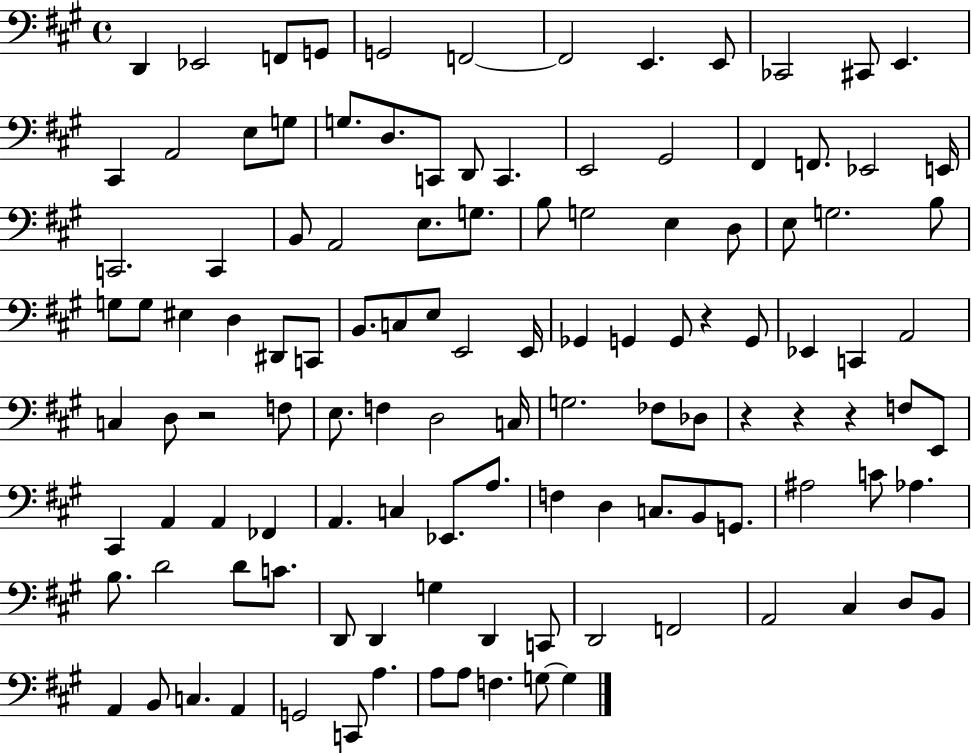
{
  \clef bass
  \time 4/4
  \defaultTimeSignature
  \key a \major
  d,4 ees,2 f,8 g,8 | g,2 f,2~ | f,2 e,4. e,8 | ces,2 cis,8 e,4. | \break cis,4 a,2 e8 g8 | g8. d8. c,8 d,8 c,4. | e,2 gis,2 | fis,4 f,8. ees,2 e,16 | \break c,2. c,4 | b,8 a,2 e8. g8. | b8 g2 e4 d8 | e8 g2. b8 | \break g8 g8 eis4 d4 dis,8 c,8 | b,8. c8 e8 e,2 e,16 | ges,4 g,4 g,8 r4 g,8 | ees,4 c,4 a,2 | \break c4 d8 r2 f8 | e8. f4 d2 c16 | g2. fes8 des8 | r4 r4 r4 f8 e,8 | \break cis,4 a,4 a,4 fes,4 | a,4. c4 ees,8. a8. | f4 d4 c8. b,8 g,8. | ais2 c'8 aes4. | \break b8. d'2 d'8 c'8. | d,8 d,4 g4 d,4 c,8 | d,2 f,2 | a,2 cis4 d8 b,8 | \break a,4 b,8 c4. a,4 | g,2 c,8 a4. | a8 a8 f4. g8~ g4 | \bar "|."
}